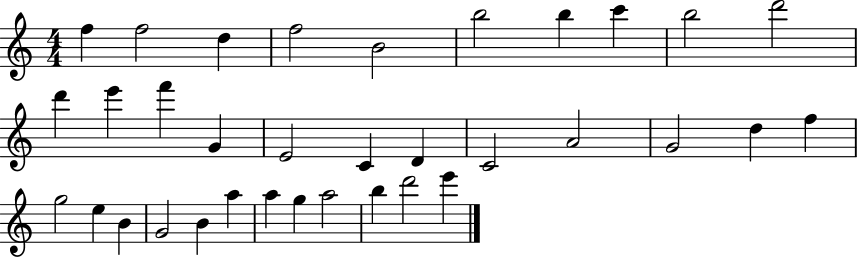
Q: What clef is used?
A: treble